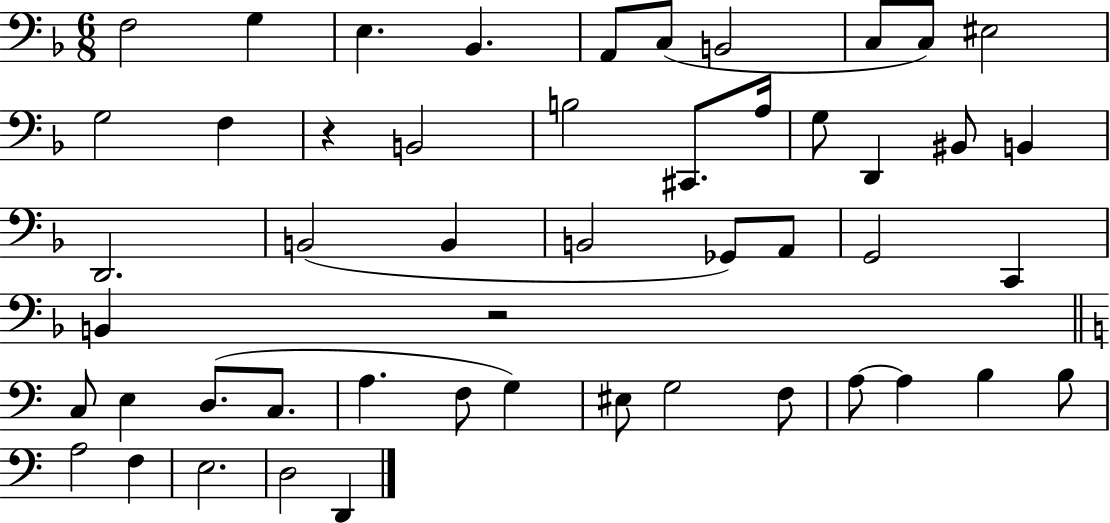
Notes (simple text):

F3/h G3/q E3/q. Bb2/q. A2/e C3/e B2/h C3/e C3/e E#3/h G3/h F3/q R/q B2/h B3/h C#2/e. A3/s G3/e D2/q B#2/e B2/q D2/h. B2/h B2/q B2/h Gb2/e A2/e G2/h C2/q B2/q R/h C3/e E3/q D3/e. C3/e. A3/q. F3/e G3/q E#3/e G3/h F3/e A3/e A3/q B3/q B3/e A3/h F3/q E3/h. D3/h D2/q